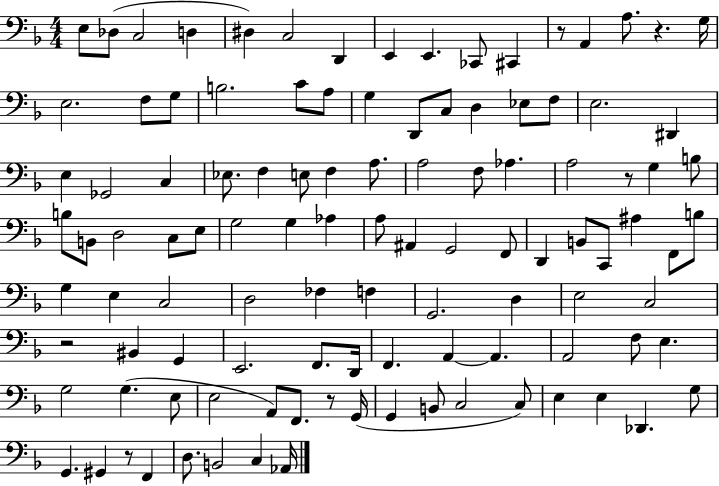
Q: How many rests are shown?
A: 6